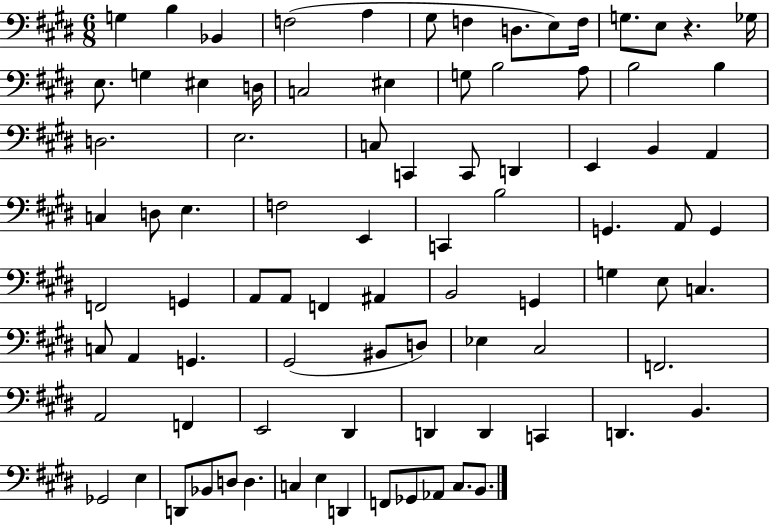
G3/q B3/q Bb2/q F3/h A3/q G#3/e F3/q D3/e. E3/e F3/s G3/e. E3/e R/q. Gb3/s E3/e. G3/q E#3/q D3/s C3/h E#3/q G3/e B3/h A3/e B3/h B3/q D3/h. E3/h. C3/e C2/q C2/e D2/q E2/q B2/q A2/q C3/q D3/e E3/q. F3/h E2/q C2/q B3/h G2/q. A2/e G2/q F2/h G2/q A2/e A2/e F2/q A#2/q B2/h G2/q G3/q E3/e C3/q. C3/e A2/q G2/q. G#2/h B#2/e D3/e Eb3/q C#3/h F2/h. A2/h F2/q E2/h D#2/q D2/q D2/q C2/q D2/q. B2/q. Gb2/h E3/q D2/e Bb2/e D3/e D3/q. C3/q E3/q D2/q F2/e Gb2/e Ab2/e C#3/e. B2/e.